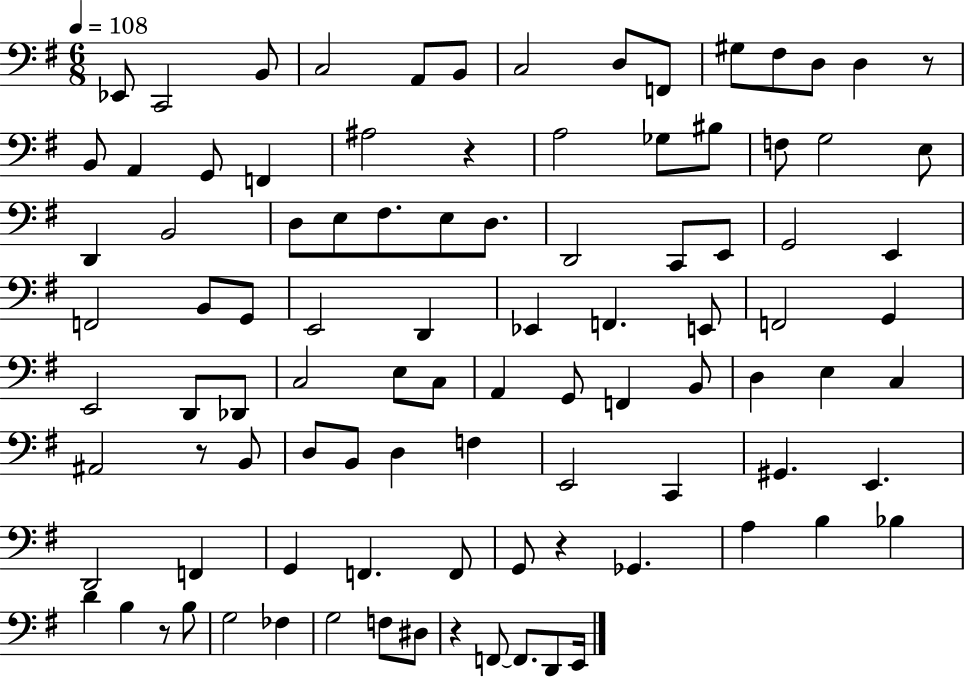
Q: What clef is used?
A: bass